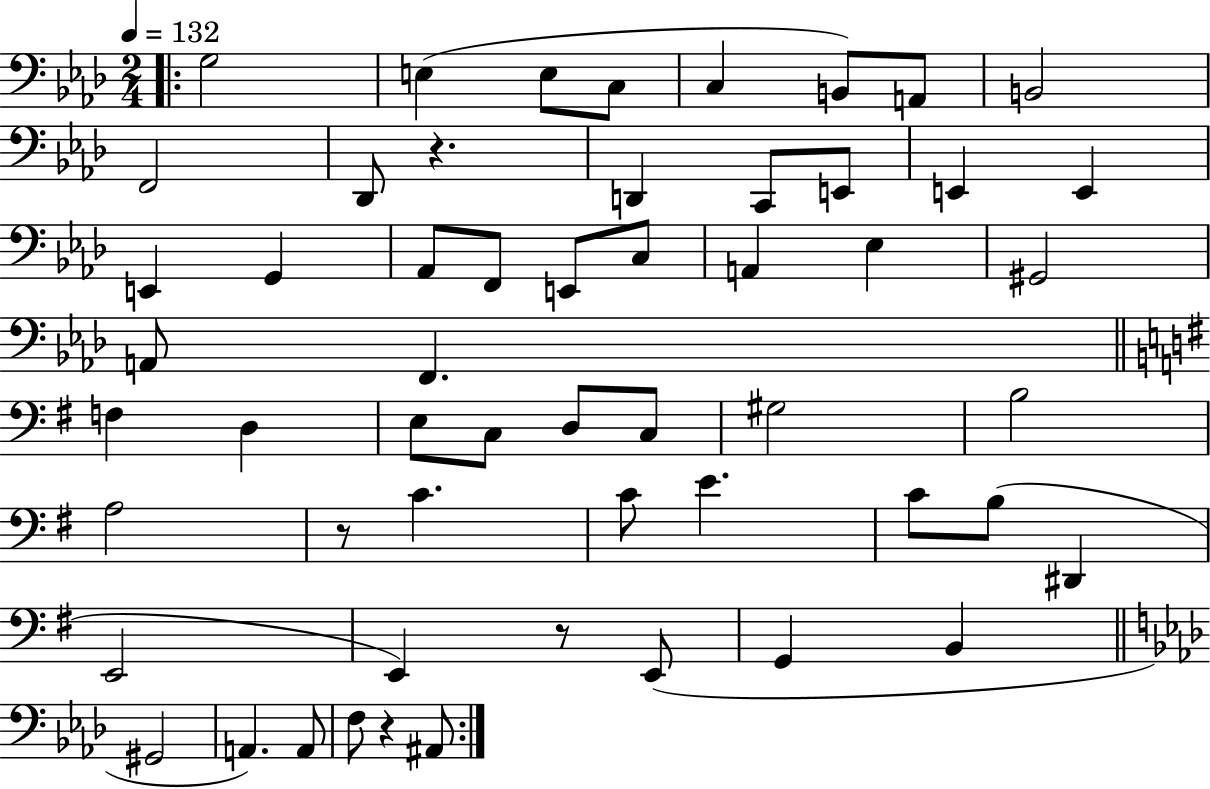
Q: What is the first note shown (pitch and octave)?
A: G3